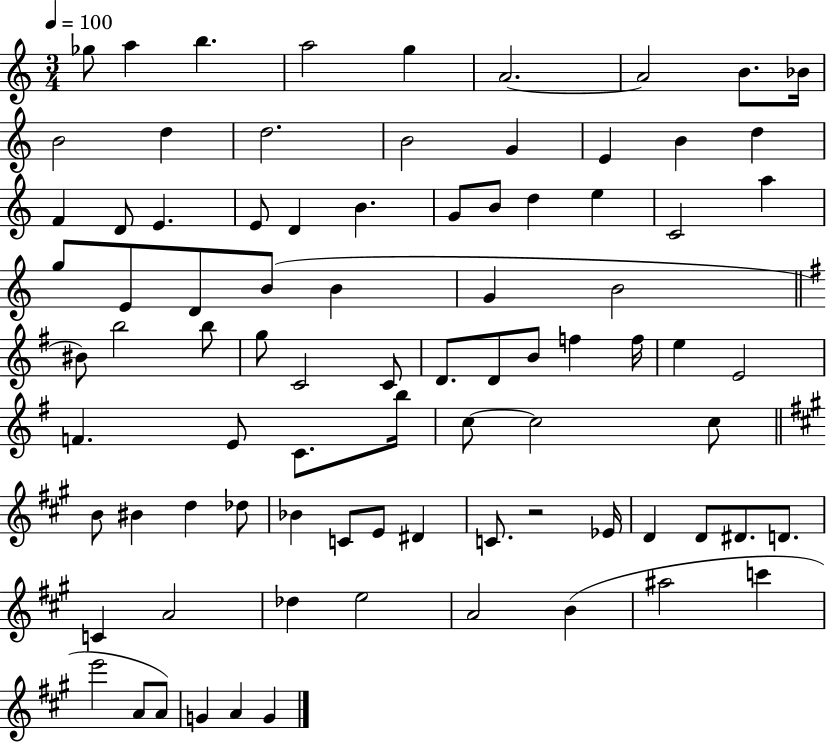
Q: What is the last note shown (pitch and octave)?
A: G4